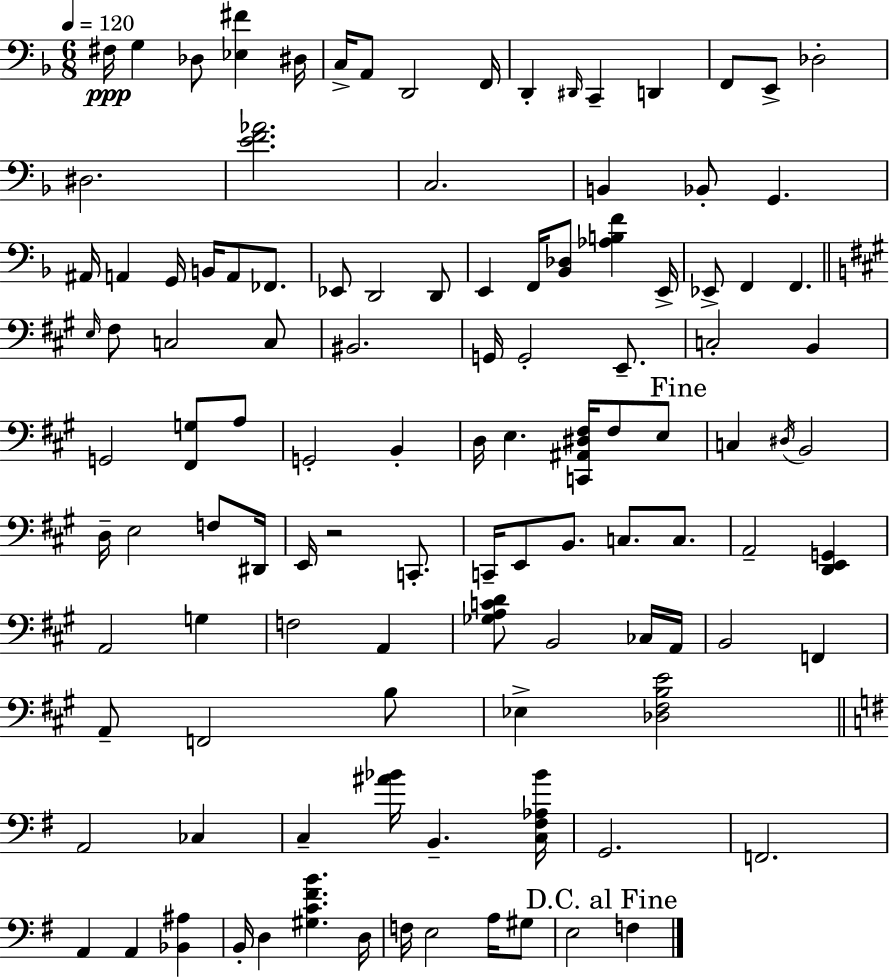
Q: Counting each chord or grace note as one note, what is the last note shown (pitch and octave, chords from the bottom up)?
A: F3